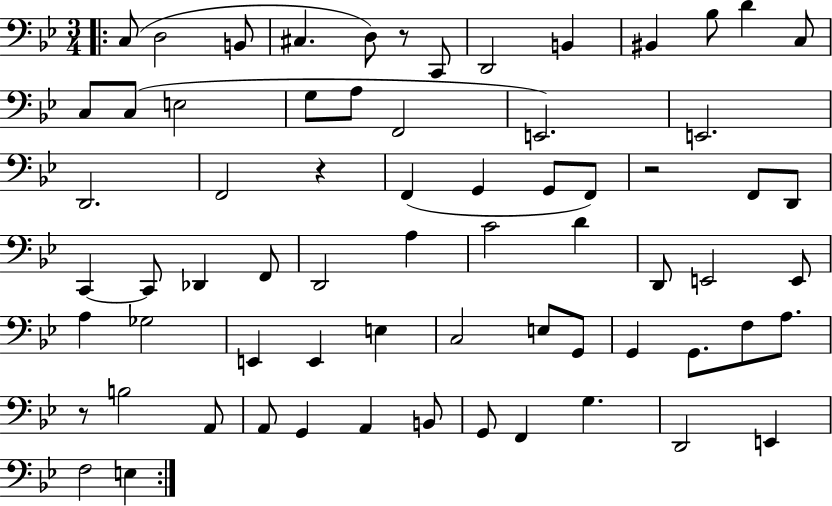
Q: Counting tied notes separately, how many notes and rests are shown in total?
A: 68